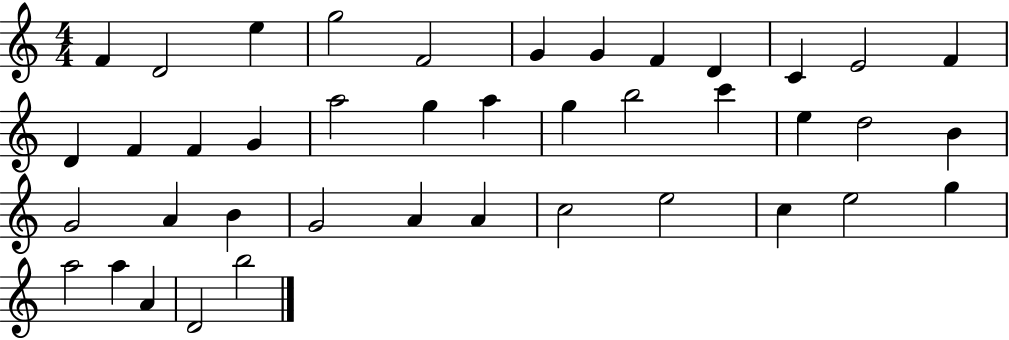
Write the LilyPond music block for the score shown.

{
  \clef treble
  \numericTimeSignature
  \time 4/4
  \key c \major
  f'4 d'2 e''4 | g''2 f'2 | g'4 g'4 f'4 d'4 | c'4 e'2 f'4 | \break d'4 f'4 f'4 g'4 | a''2 g''4 a''4 | g''4 b''2 c'''4 | e''4 d''2 b'4 | \break g'2 a'4 b'4 | g'2 a'4 a'4 | c''2 e''2 | c''4 e''2 g''4 | \break a''2 a''4 a'4 | d'2 b''2 | \bar "|."
}